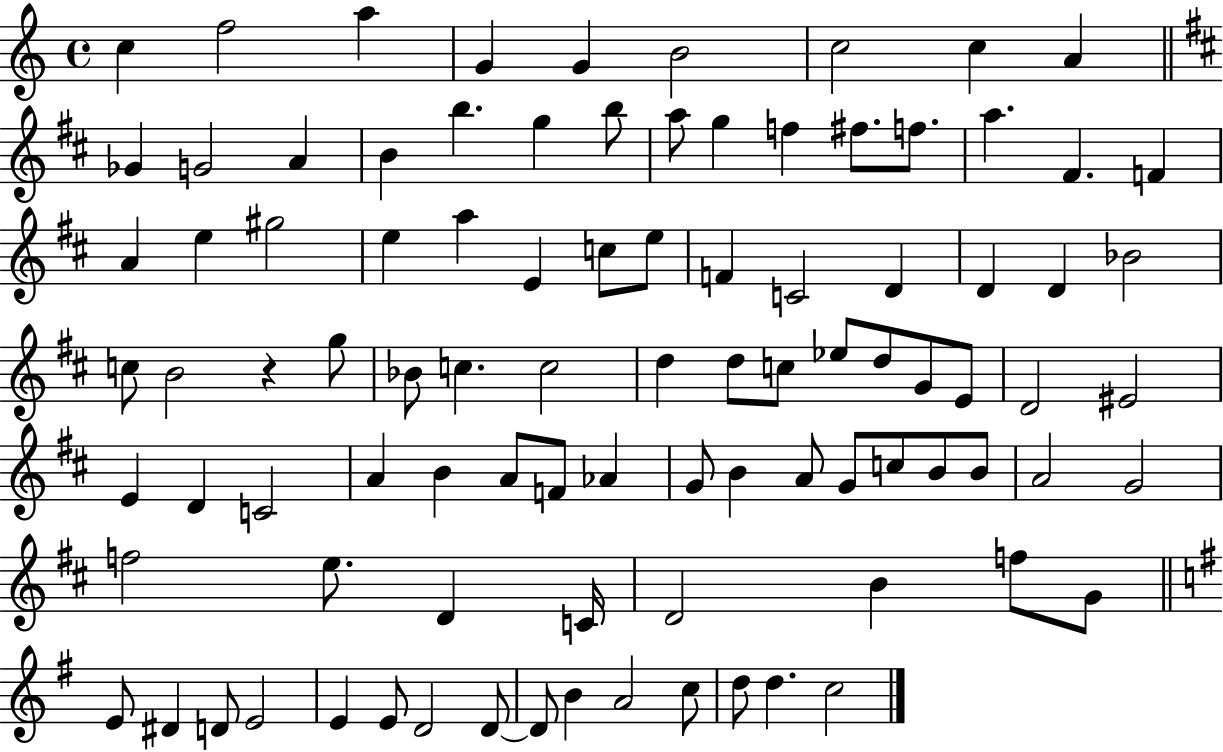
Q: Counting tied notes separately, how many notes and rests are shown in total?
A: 94